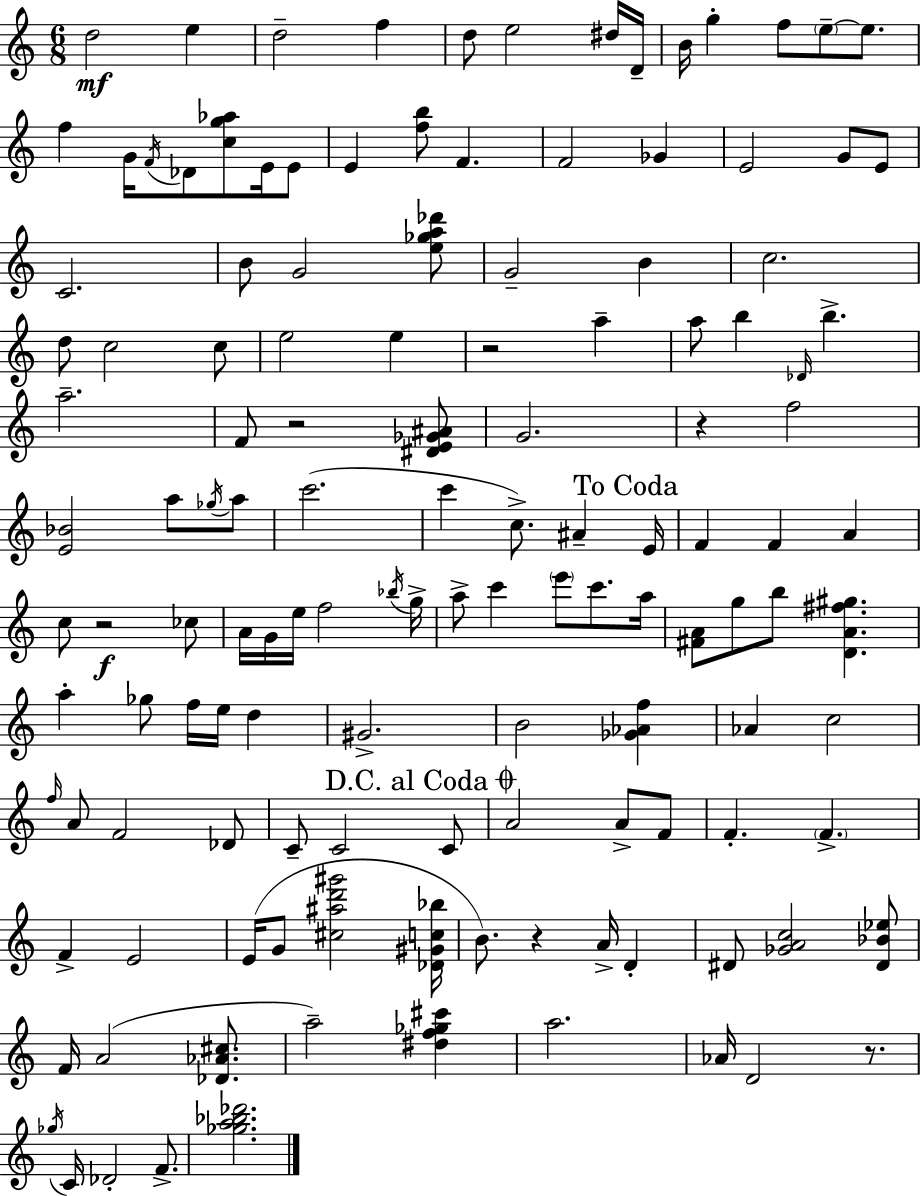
X:1
T:
M:6/8
L:1/8
K:C
!mf!d4 e2 | !tenuto!d4 f2 | d e4 ^d/2 !tenuto!=D/2 | B/2 .g2 f !tenuto!e- e3/2 |
f2 G/2 {/F/2} _D [cg_a] E/2 E | E2 [fb] F3 | F4 _G2 | E4 G E |
C6 | B G4 [e_ga_d'] | !tenuto!G4 B2 | c6 |
d c4 c | e4 e2 | z4 !tenuto!a2 | a b2 {_D/2} !accent!b3 |
!tenuto!a6 | F z4 [^DE_G^A] | G6 | z2 f4 |
[E_B]4 a {/_g/2} a | (c'6 | c'2 !accent!c3/2) !tenuto!^A2 E/2 "^To Coda"| F2 F2 A2 |
c !f!z4 _c | A/2 G/2 e/2 f4 {/_b/2} !accent!g/2 | !accent!a c'2 e' c'3/2 a/2 | [^FA] g b [DA^f^g]3 |
.a2 _g f/2 e/2 d2 | !accent!^G6 | B4 [_G_Af]2 | _A2 c4 |
{f/2} A F4 _D | !tenuto!C C4 C "^D.C. al Coda"| !coda!A4 !accent!A F | .F3 !accent!F3 |
!accent!F2 E4 | (E/2 G [^c^ad'^g']4 [_D^G=c_b]/2 | B3/2) z2 !accent!A/2 .D2 | ^D [_GAc]4 [^D_B_e] |
F/2 (A4 [_D_A^c]3/2 | !tenuto!a4) [^df_g^c']2 | a6 | _A/2 D4 z3/2 |
{/_g/2} C/2 ._D4 !accent!F3/2 | [_ga_b_d']6 |]